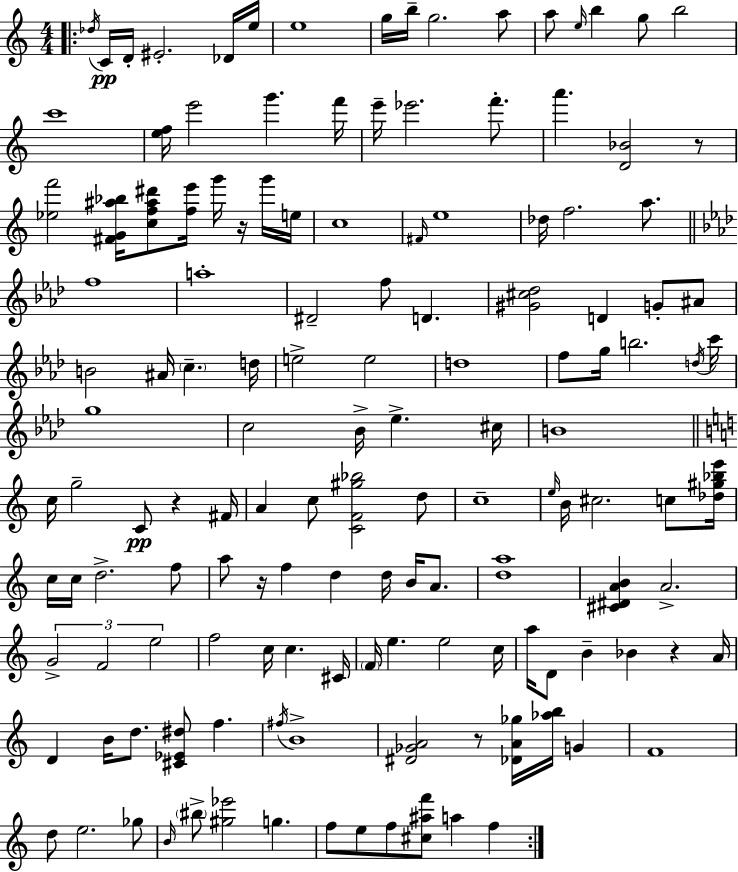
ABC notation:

X:1
T:
M:4/4
L:1/8
K:C
|: {/_d/2} !pp!C/2 .=D/2 .^E6 _D/2 =e/2 | e8 | g/2 !tenuto!b/2 g6 a | a {e/2} b2 g b4 |
c'8 | [ef]/2 e'4 g'3 f'/2 | !tenuto!e'/2 _e'6 .f'3/2 | a'3 [D_B]4 z |
[_ef']4 [^FG^a_b]/2 [c=f^a^d'] [=f=e']/2 g'/2 z/2 g'/2 =e/2 | c8 | {^F/2} e8 | _d/2 f6 a3/2 ||
K:Fm
f8 | .=a8 | !tenuto!^D4 f =D3 | [^G^cd]4 =D2 .=G ^A |
=B4 ^A/2 !tenuto!c3 =d/2 | !accent!=e4 =e4 | =d8 | f g/2 =b6 {/=d/2} c'/2 |
g8 | c4 !accent!B/2 !accent!e3 ^c/2 | =B8 ||
K:C
c/2 !tenuto!g4 !pp!C z2 ^F/2 | A2 c [CF^g_b]4 d | !tenuto!c8 | {e/2} B/2 ^c6 =c [_d^g_be']/2 |
c/2 c/2 !accent!d6 f | a z/2 f2 d2 d/2 B/2 A3/2 | [da]8 | [^C^DAB]2 !accent!A6 |
(3!accent!G4 F4 e4 | f4 c/2 c3 ^C/2 | F/2 e3 e4 c/2 | a/2 D !tenuto!B2 _B2 z2 A/2 |
D2 B/2 d3/2 [^C_E^d] f3 | {/^f/2} !accent!B8 | [^D_GA]4 z [_DA_g]/2 [_ab]/2 =G2 | F8 |
d e6 _g | {B/2} !accent!^b [^g_e']4 =g3 | f e f [^c^af'] =a2 f2 :|